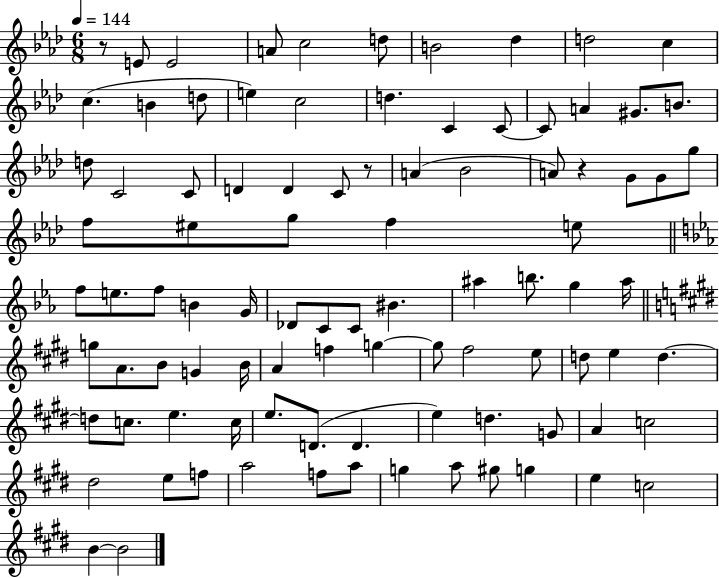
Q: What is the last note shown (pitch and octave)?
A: B4